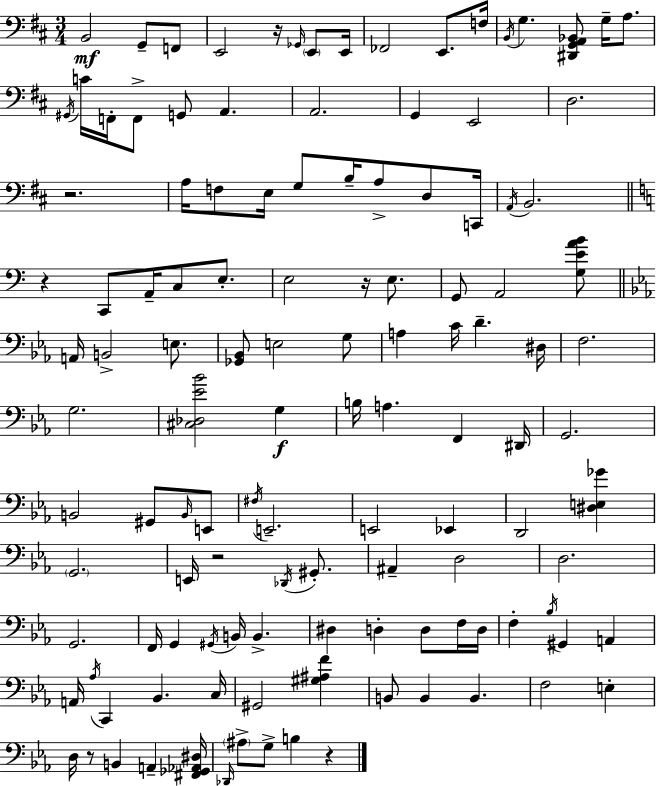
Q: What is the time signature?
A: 3/4